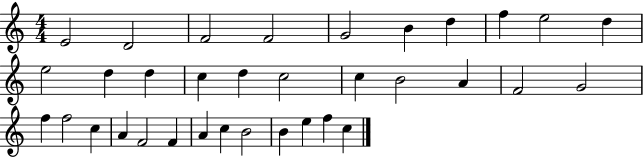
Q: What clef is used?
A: treble